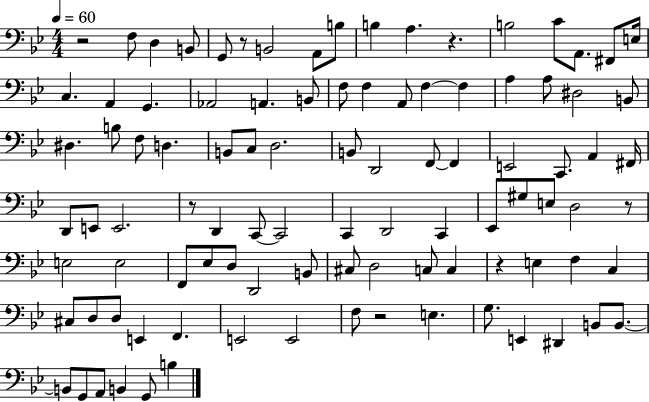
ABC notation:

X:1
T:
M:4/4
L:1/8
Q:1/4=60
K:Bb clef=bass
z4 F, D,2 =B,, | G,, z =B,,4 A,, =B, | =B,2 A,3 z3 | =B,4 C A,,3/2 ^F,, =E,/2 |
C,3 A,,2 G,,3 | _A,,4 =A,,3 =B,, | F, F,2 A,, F,2- F,2 | A,2 A, ^D,4 =B,, |
^D,3 =B, F, =D,3 | =B,, C, D,6 | =B,, D,,4 F,,- F,,2 | =E,,4 C,,3/2 A,,2 ^F,,/2 |
D,, =E,, =E,,6 | z D,,2 C,,- C,,4 | C,,2 D,,4 C,,2 | E,, ^G, =E, D,4 z |
=E,4 =E,4 | F,, E, D, D,,4 =B,, | ^C, D,4 =C, =C,2 | z2 =E,2 F,2 C,2 |
^C, D, D, =E,,2 F,,3 | =E,,4 =E,,4 | F, z4 =E,3 | G,3/2 =E,,2 ^D,,2 =B,, =B,,3/2- |
=B,, G,, A,, =B,,2 G,, =B,2 |]